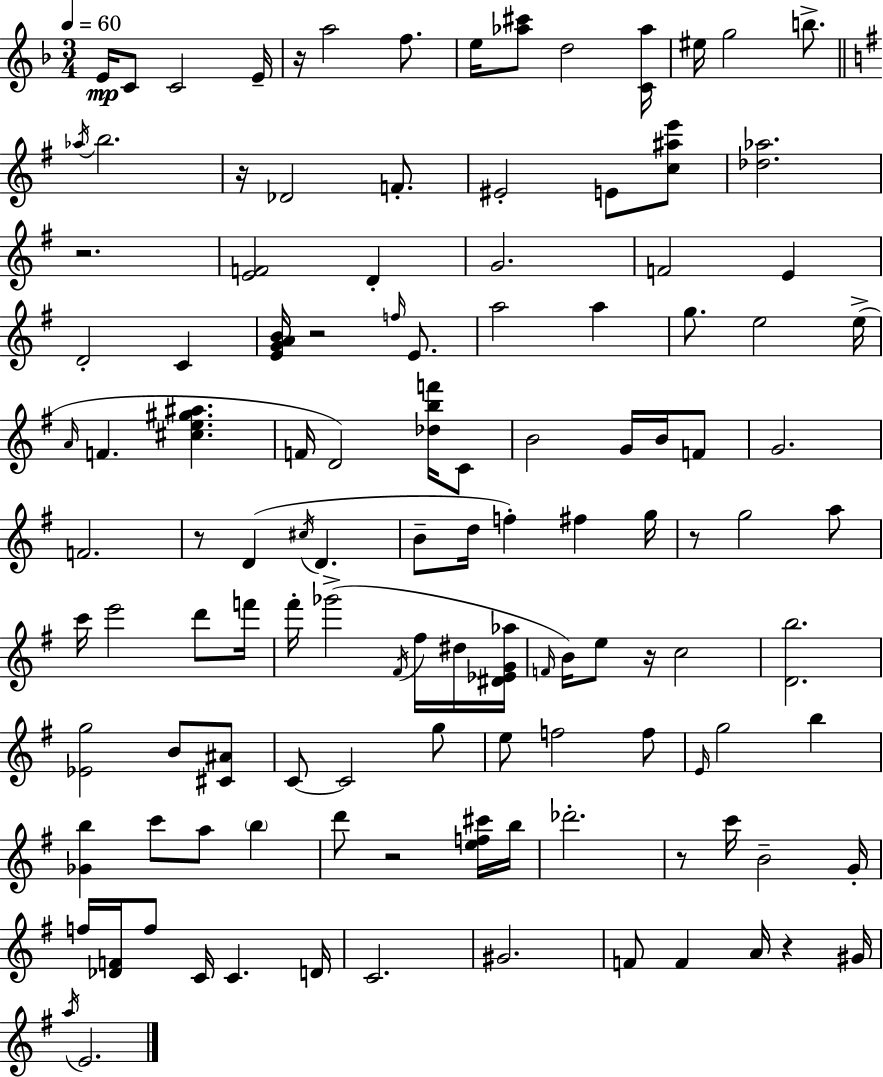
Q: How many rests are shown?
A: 10